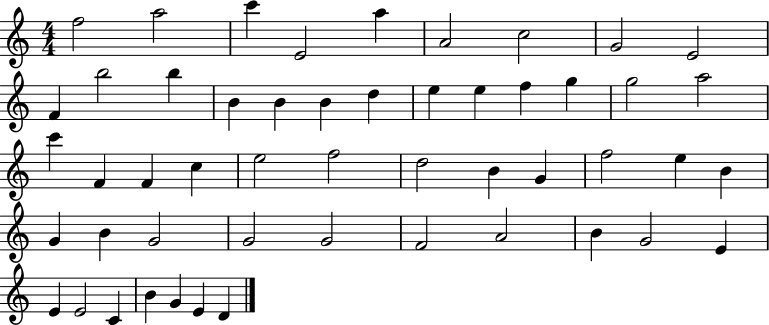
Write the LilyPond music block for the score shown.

{
  \clef treble
  \numericTimeSignature
  \time 4/4
  \key c \major
  f''2 a''2 | c'''4 e'2 a''4 | a'2 c''2 | g'2 e'2 | \break f'4 b''2 b''4 | b'4 b'4 b'4 d''4 | e''4 e''4 f''4 g''4 | g''2 a''2 | \break c'''4 f'4 f'4 c''4 | e''2 f''2 | d''2 b'4 g'4 | f''2 e''4 b'4 | \break g'4 b'4 g'2 | g'2 g'2 | f'2 a'2 | b'4 g'2 e'4 | \break e'4 e'2 c'4 | b'4 g'4 e'4 d'4 | \bar "|."
}